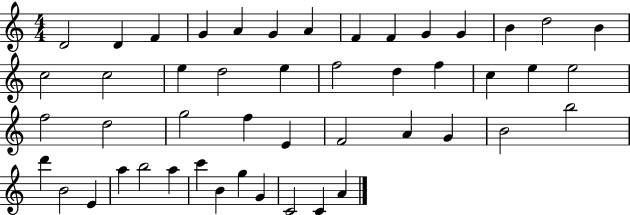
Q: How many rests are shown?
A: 0